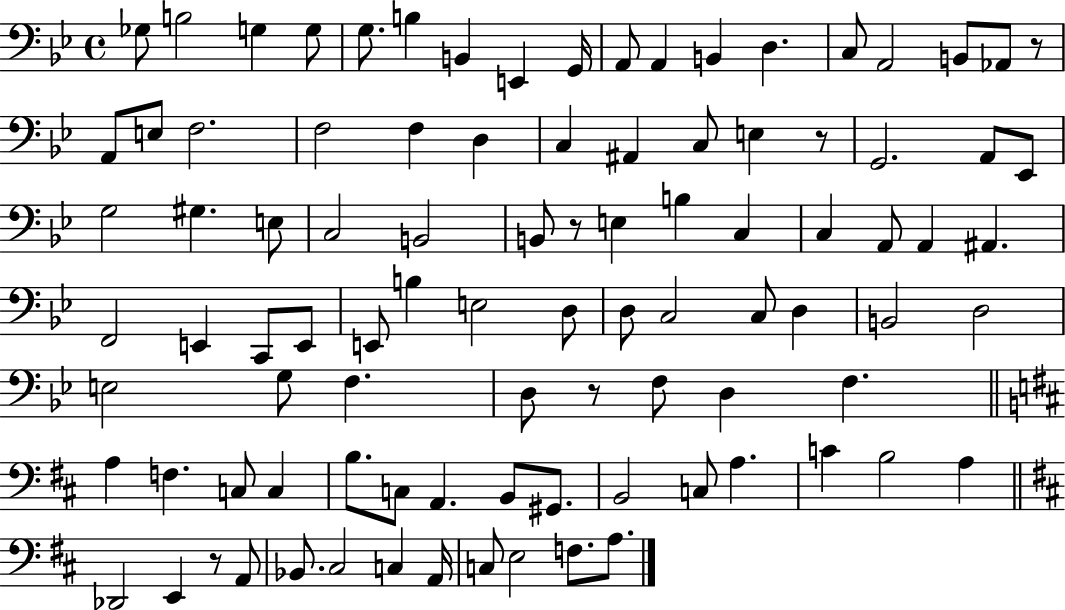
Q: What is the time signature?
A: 4/4